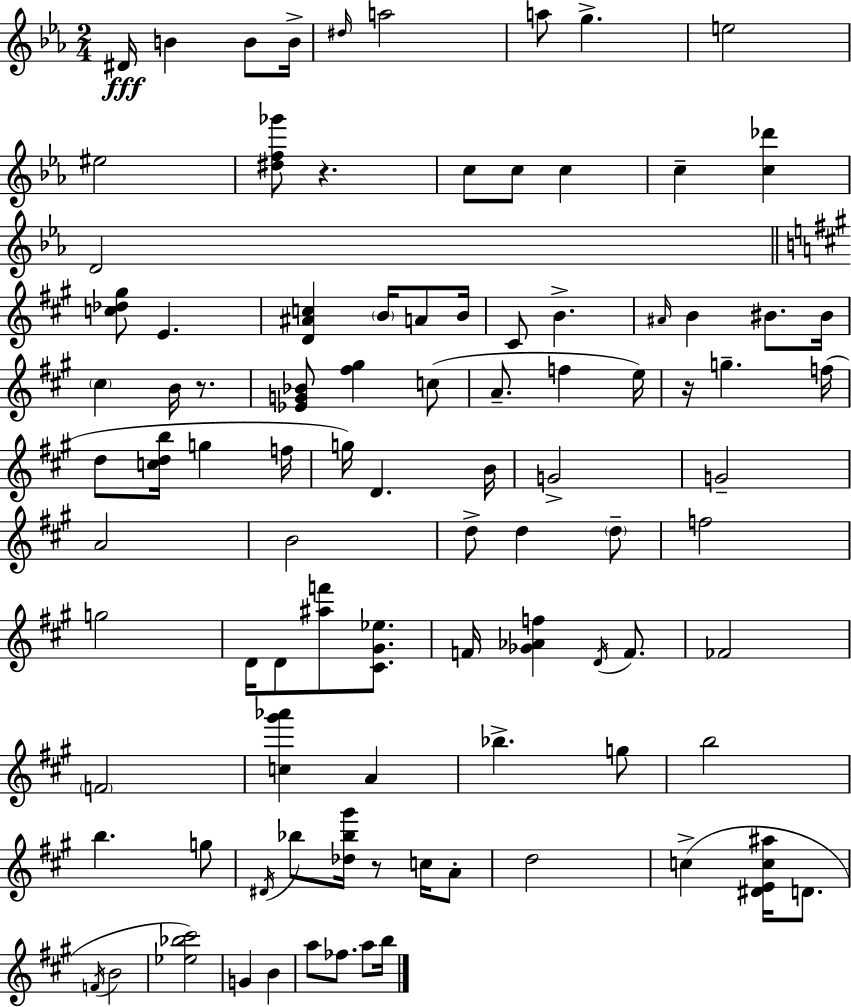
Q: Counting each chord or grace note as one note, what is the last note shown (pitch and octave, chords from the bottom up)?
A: B5